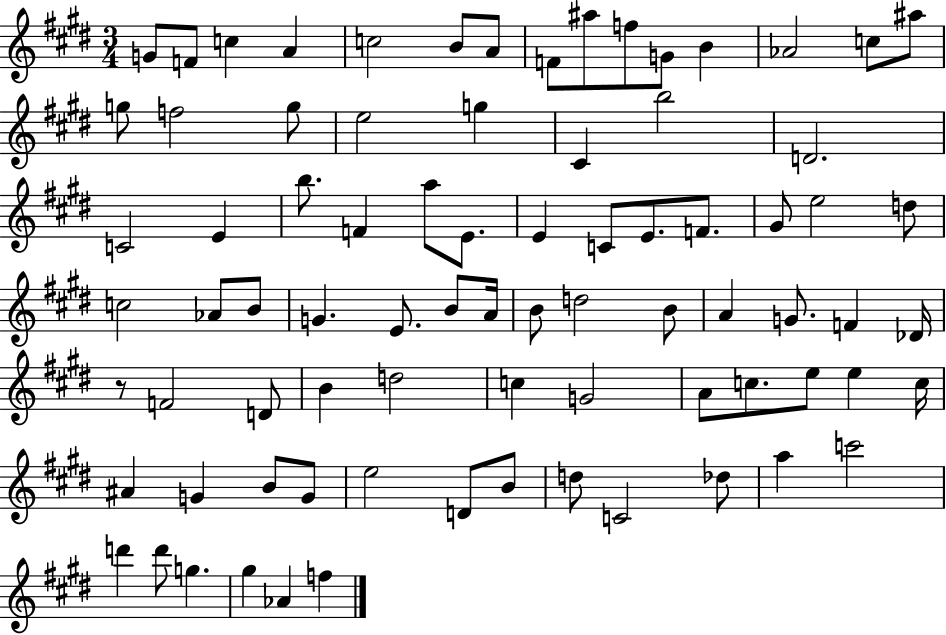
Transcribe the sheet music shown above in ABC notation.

X:1
T:
M:3/4
L:1/8
K:E
=G =F =c2 A2 | =c4 B A | =F ^a =f =G B2 | _A4 =c ^a |
=g =f4 =g | e4 =g2 | C2 b4 | =D6 |
=C4 E2 | b3/2 =F2 a E3/2 | E2 =C E3/2 =F3/2 | G e4 =d |
=c4 _A B | =G3 E3/2 B A/2 | B =d4 B | A2 =G3/2 =F2 _D/2 |
z =F4 =D | B2 =d4 | =c2 =G4 | A =c3/2 e e2 =c/2 |
^A2 =G2 B =G | e4 =D B | =d =C4 _d | a2 =c'4 |
=d'2 =d' =g3 | g2 _A2 =f2 |]